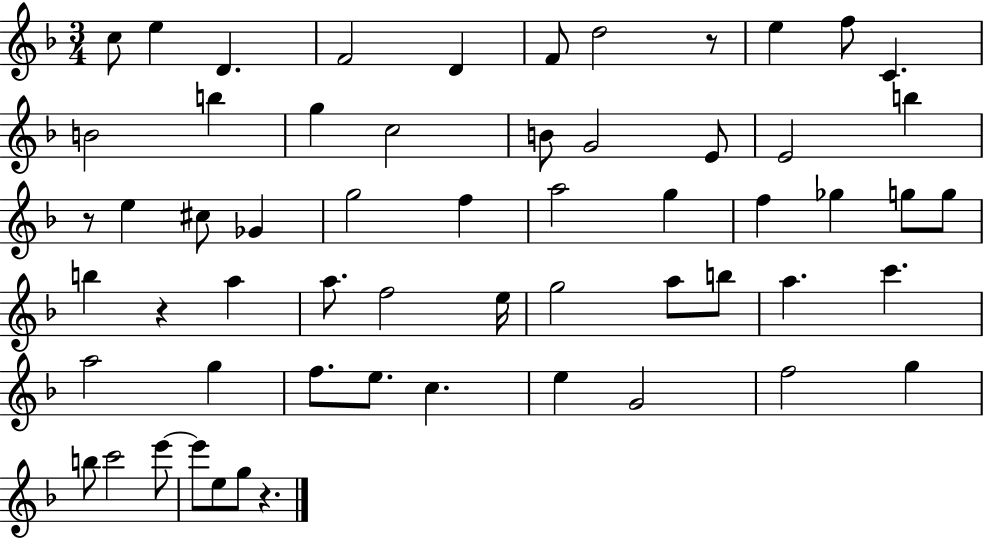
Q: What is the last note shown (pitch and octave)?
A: G5